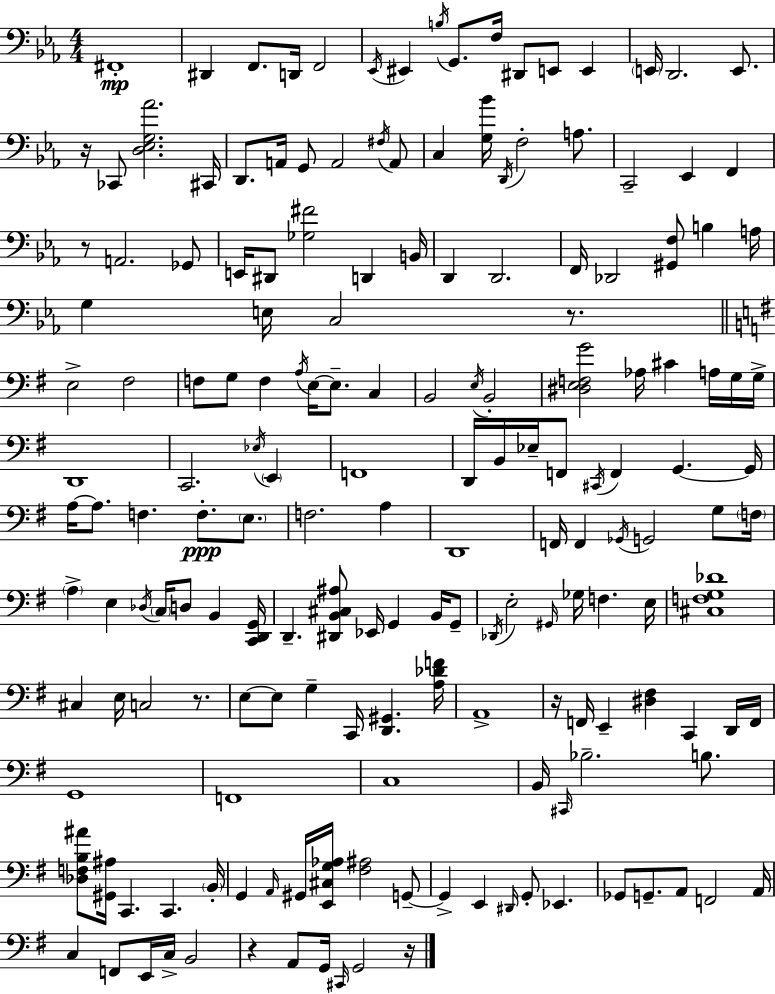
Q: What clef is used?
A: bass